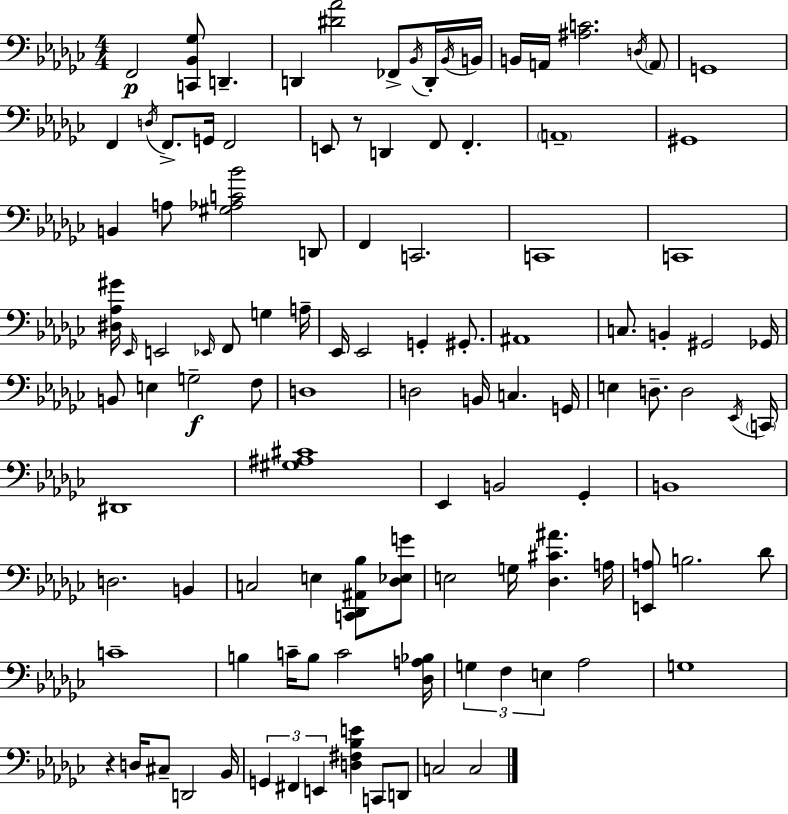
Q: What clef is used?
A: bass